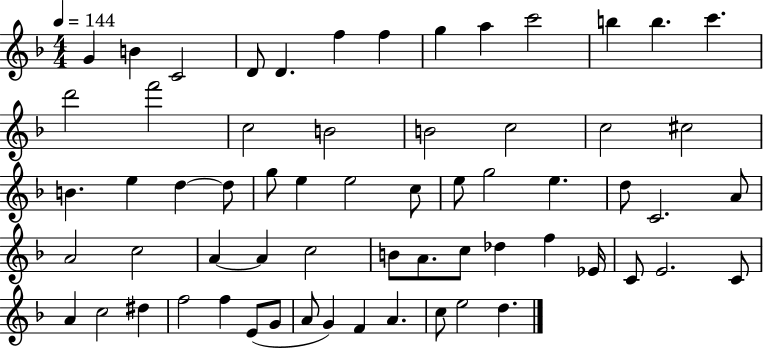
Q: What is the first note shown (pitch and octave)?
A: G4